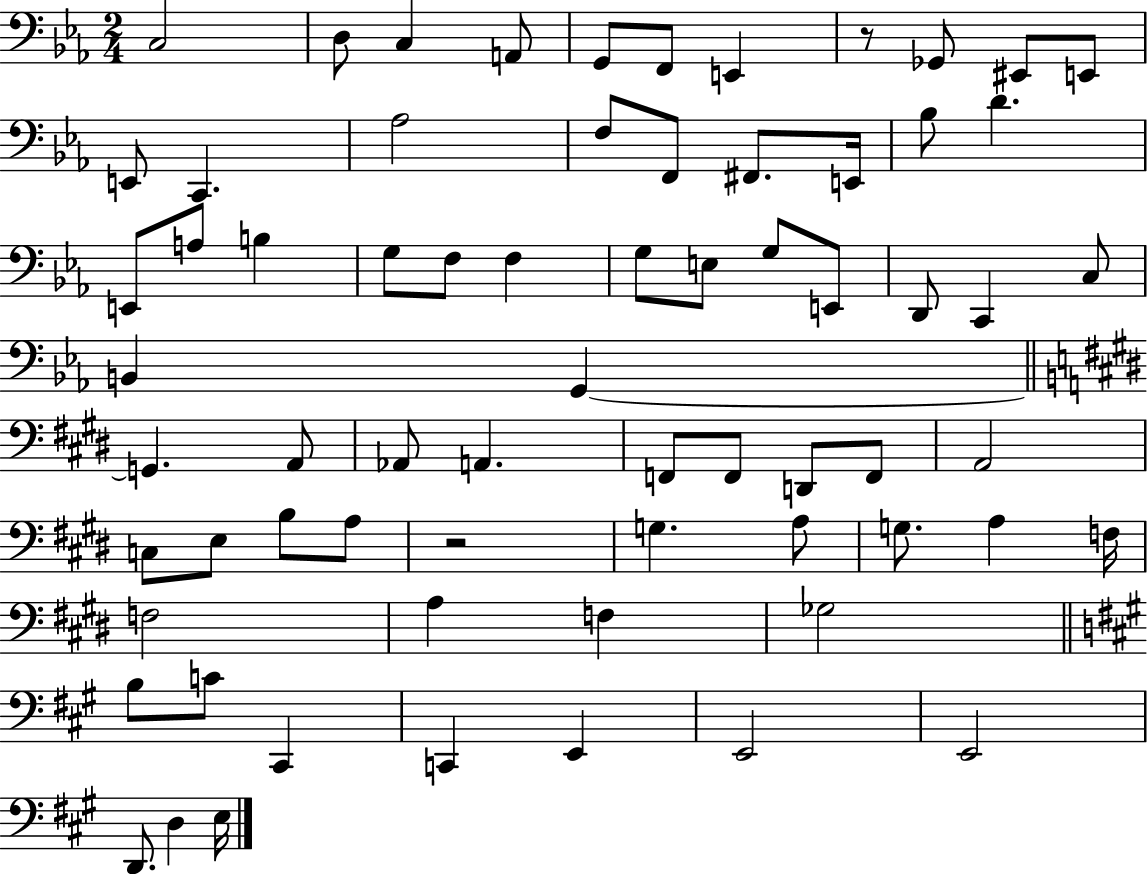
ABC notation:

X:1
T:
M:2/4
L:1/8
K:Eb clef=bass
C,4 | D, C,2 =A,, | G,, F,, =E,,2 | z _G,, ^E,, =E,, |
=E,, C,,3 | A,4 | F, F,, ^F,,3/2 =E,,/2 | B, D3 |
=E,, =A, =B,2 | G, F, F,2 | G, =E, G, =E,, | D,, C,,2 C, |
=B,,2 G,,2- ||
K:E clef=bass
=G,,3 A,, | _A,, =A,,3 | =F,, =F,, =D,, =F,, | A,,4 |
=C, E, B, A, | z4 | =G,3 A, | =G,3/2 A,2 =F,/2 |
=F,4 | A,2 =F,2 | _G,4 ||
K:A clef=bass
B, =C ^C,,2 | =C,,2 E,,2 | E,,4 | E,,4 |
D,,3/2 D,2 E,/2 |]